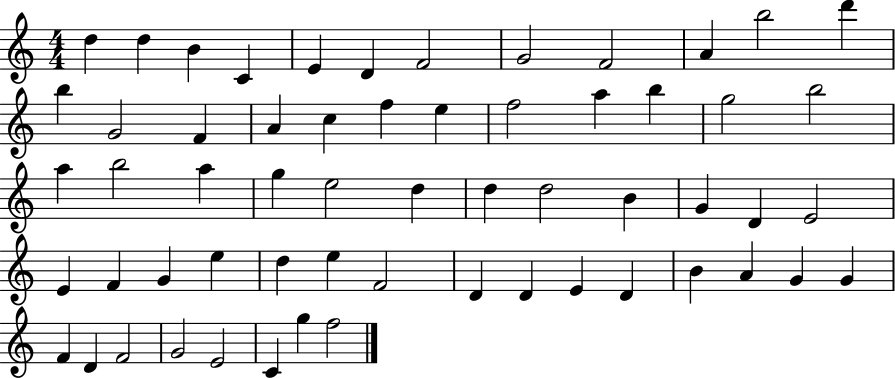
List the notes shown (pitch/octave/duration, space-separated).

D5/q D5/q B4/q C4/q E4/q D4/q F4/h G4/h F4/h A4/q B5/h D6/q B5/q G4/h F4/q A4/q C5/q F5/q E5/q F5/h A5/q B5/q G5/h B5/h A5/q B5/h A5/q G5/q E5/h D5/q D5/q D5/h B4/q G4/q D4/q E4/h E4/q F4/q G4/q E5/q D5/q E5/q F4/h D4/q D4/q E4/q D4/q B4/q A4/q G4/q G4/q F4/q D4/q F4/h G4/h E4/h C4/q G5/q F5/h